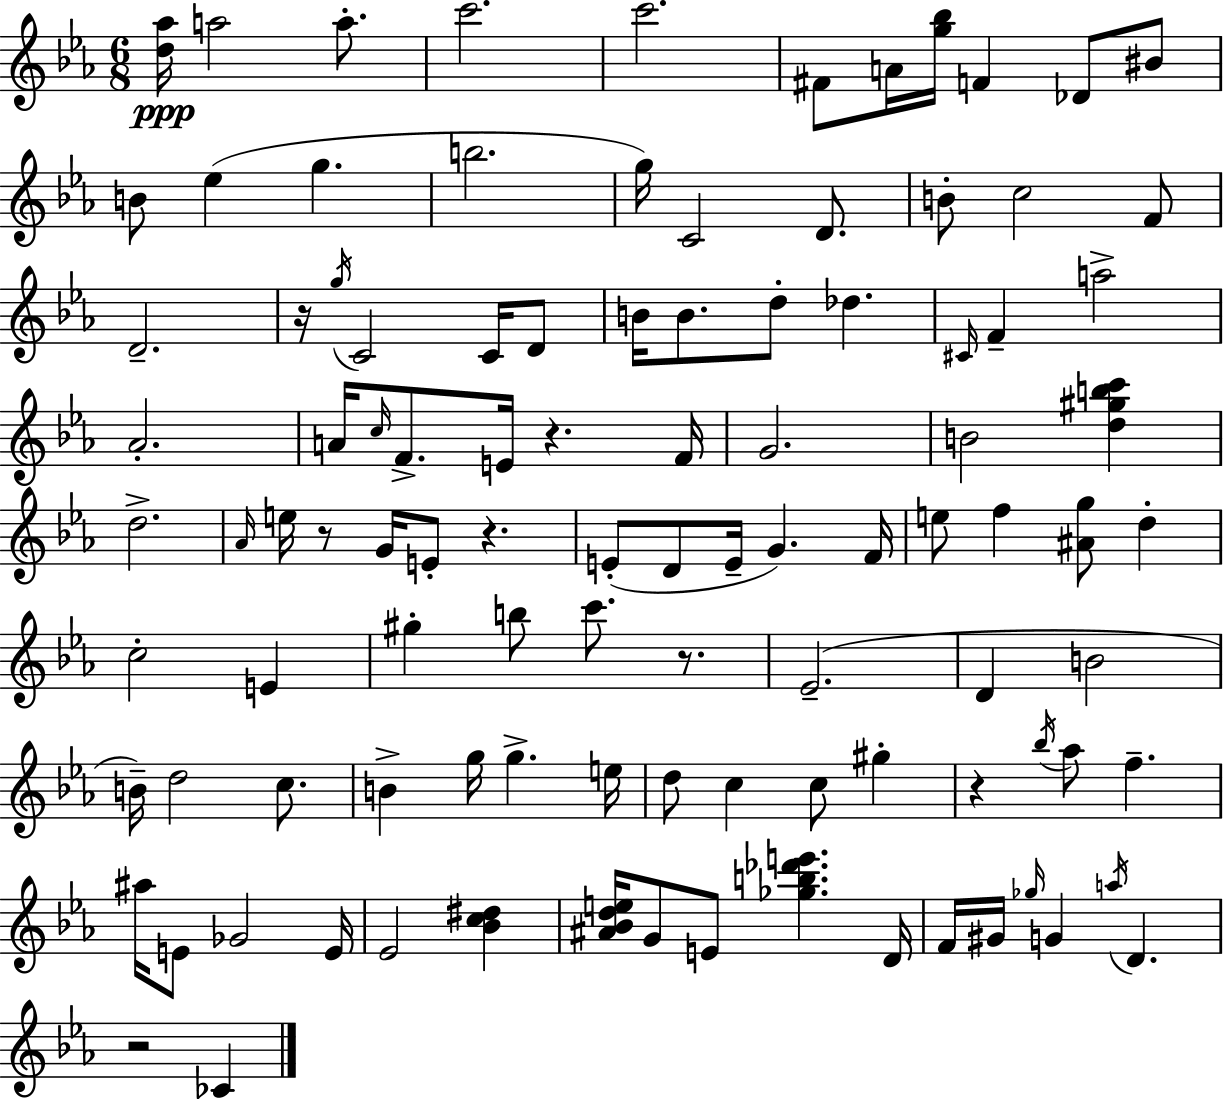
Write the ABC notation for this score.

X:1
T:
M:6/8
L:1/8
K:Eb
!ppp![da]/2 =a4 .=a3/2 | c'6 | c'6 | ^F =A/2 [gb]/2 =F2 _D ^B |
=B (e2 g3 | =b6 | g/2) C4 D3/2 | .=B c4 F |
!tenuto!D6 | z/2 {/g/2} C4 C/2 D | =B/2 =B3/2 .d _d3 | {^C/2} !tenuto!F2 !accent!=a4 |
.A6 | =A/2 {c/2} !accent!F3/2 =E/2 z3 F/2 | G6 | =B4 [d^g=bc']2 |
!accent!d6 | {A/2} =e/2 z G/2 .=E z3 | (.=E D !tenuto!=E/2 G3) F/2 | =e f2 [^Ag] .d2 |
.c4 =E2 | .^g2 =b c'3/2 z3/2 | (!tenuto!E6 | D2 =B4 |
!tenuto!=B/2) d4 c3/2 | !accent!=B2 g/2 !accent!g3 =e/2 | d c2 c .^g2 | z2 {/b/2} a !tenuto!f3 |
^a/2 =E _G4 =E/2 | E4 [Bc^d]2 | [^ABd=e]/2 G =E [_g=b_d'=e']3 =D/2 | F/2 ^G/2 {_g/2} =G2 {/=a/2} D3 |
z4 _C2 |]